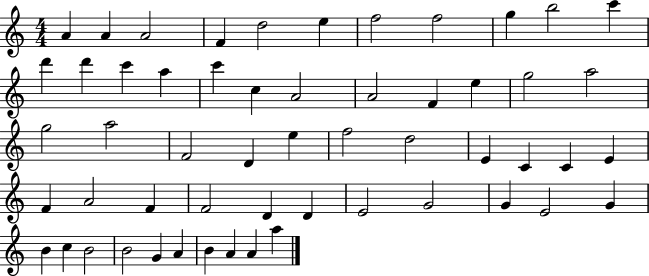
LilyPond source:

{
  \clef treble
  \numericTimeSignature
  \time 4/4
  \key c \major
  a'4 a'4 a'2 | f'4 d''2 e''4 | f''2 f''2 | g''4 b''2 c'''4 | \break d'''4 d'''4 c'''4 a''4 | c'''4 c''4 a'2 | a'2 f'4 e''4 | g''2 a''2 | \break g''2 a''2 | f'2 d'4 e''4 | f''2 d''2 | e'4 c'4 c'4 e'4 | \break f'4 a'2 f'4 | f'2 d'4 d'4 | e'2 g'2 | g'4 e'2 g'4 | \break b'4 c''4 b'2 | b'2 g'4 a'4 | b'4 a'4 a'4 a''4 | \bar "|."
}